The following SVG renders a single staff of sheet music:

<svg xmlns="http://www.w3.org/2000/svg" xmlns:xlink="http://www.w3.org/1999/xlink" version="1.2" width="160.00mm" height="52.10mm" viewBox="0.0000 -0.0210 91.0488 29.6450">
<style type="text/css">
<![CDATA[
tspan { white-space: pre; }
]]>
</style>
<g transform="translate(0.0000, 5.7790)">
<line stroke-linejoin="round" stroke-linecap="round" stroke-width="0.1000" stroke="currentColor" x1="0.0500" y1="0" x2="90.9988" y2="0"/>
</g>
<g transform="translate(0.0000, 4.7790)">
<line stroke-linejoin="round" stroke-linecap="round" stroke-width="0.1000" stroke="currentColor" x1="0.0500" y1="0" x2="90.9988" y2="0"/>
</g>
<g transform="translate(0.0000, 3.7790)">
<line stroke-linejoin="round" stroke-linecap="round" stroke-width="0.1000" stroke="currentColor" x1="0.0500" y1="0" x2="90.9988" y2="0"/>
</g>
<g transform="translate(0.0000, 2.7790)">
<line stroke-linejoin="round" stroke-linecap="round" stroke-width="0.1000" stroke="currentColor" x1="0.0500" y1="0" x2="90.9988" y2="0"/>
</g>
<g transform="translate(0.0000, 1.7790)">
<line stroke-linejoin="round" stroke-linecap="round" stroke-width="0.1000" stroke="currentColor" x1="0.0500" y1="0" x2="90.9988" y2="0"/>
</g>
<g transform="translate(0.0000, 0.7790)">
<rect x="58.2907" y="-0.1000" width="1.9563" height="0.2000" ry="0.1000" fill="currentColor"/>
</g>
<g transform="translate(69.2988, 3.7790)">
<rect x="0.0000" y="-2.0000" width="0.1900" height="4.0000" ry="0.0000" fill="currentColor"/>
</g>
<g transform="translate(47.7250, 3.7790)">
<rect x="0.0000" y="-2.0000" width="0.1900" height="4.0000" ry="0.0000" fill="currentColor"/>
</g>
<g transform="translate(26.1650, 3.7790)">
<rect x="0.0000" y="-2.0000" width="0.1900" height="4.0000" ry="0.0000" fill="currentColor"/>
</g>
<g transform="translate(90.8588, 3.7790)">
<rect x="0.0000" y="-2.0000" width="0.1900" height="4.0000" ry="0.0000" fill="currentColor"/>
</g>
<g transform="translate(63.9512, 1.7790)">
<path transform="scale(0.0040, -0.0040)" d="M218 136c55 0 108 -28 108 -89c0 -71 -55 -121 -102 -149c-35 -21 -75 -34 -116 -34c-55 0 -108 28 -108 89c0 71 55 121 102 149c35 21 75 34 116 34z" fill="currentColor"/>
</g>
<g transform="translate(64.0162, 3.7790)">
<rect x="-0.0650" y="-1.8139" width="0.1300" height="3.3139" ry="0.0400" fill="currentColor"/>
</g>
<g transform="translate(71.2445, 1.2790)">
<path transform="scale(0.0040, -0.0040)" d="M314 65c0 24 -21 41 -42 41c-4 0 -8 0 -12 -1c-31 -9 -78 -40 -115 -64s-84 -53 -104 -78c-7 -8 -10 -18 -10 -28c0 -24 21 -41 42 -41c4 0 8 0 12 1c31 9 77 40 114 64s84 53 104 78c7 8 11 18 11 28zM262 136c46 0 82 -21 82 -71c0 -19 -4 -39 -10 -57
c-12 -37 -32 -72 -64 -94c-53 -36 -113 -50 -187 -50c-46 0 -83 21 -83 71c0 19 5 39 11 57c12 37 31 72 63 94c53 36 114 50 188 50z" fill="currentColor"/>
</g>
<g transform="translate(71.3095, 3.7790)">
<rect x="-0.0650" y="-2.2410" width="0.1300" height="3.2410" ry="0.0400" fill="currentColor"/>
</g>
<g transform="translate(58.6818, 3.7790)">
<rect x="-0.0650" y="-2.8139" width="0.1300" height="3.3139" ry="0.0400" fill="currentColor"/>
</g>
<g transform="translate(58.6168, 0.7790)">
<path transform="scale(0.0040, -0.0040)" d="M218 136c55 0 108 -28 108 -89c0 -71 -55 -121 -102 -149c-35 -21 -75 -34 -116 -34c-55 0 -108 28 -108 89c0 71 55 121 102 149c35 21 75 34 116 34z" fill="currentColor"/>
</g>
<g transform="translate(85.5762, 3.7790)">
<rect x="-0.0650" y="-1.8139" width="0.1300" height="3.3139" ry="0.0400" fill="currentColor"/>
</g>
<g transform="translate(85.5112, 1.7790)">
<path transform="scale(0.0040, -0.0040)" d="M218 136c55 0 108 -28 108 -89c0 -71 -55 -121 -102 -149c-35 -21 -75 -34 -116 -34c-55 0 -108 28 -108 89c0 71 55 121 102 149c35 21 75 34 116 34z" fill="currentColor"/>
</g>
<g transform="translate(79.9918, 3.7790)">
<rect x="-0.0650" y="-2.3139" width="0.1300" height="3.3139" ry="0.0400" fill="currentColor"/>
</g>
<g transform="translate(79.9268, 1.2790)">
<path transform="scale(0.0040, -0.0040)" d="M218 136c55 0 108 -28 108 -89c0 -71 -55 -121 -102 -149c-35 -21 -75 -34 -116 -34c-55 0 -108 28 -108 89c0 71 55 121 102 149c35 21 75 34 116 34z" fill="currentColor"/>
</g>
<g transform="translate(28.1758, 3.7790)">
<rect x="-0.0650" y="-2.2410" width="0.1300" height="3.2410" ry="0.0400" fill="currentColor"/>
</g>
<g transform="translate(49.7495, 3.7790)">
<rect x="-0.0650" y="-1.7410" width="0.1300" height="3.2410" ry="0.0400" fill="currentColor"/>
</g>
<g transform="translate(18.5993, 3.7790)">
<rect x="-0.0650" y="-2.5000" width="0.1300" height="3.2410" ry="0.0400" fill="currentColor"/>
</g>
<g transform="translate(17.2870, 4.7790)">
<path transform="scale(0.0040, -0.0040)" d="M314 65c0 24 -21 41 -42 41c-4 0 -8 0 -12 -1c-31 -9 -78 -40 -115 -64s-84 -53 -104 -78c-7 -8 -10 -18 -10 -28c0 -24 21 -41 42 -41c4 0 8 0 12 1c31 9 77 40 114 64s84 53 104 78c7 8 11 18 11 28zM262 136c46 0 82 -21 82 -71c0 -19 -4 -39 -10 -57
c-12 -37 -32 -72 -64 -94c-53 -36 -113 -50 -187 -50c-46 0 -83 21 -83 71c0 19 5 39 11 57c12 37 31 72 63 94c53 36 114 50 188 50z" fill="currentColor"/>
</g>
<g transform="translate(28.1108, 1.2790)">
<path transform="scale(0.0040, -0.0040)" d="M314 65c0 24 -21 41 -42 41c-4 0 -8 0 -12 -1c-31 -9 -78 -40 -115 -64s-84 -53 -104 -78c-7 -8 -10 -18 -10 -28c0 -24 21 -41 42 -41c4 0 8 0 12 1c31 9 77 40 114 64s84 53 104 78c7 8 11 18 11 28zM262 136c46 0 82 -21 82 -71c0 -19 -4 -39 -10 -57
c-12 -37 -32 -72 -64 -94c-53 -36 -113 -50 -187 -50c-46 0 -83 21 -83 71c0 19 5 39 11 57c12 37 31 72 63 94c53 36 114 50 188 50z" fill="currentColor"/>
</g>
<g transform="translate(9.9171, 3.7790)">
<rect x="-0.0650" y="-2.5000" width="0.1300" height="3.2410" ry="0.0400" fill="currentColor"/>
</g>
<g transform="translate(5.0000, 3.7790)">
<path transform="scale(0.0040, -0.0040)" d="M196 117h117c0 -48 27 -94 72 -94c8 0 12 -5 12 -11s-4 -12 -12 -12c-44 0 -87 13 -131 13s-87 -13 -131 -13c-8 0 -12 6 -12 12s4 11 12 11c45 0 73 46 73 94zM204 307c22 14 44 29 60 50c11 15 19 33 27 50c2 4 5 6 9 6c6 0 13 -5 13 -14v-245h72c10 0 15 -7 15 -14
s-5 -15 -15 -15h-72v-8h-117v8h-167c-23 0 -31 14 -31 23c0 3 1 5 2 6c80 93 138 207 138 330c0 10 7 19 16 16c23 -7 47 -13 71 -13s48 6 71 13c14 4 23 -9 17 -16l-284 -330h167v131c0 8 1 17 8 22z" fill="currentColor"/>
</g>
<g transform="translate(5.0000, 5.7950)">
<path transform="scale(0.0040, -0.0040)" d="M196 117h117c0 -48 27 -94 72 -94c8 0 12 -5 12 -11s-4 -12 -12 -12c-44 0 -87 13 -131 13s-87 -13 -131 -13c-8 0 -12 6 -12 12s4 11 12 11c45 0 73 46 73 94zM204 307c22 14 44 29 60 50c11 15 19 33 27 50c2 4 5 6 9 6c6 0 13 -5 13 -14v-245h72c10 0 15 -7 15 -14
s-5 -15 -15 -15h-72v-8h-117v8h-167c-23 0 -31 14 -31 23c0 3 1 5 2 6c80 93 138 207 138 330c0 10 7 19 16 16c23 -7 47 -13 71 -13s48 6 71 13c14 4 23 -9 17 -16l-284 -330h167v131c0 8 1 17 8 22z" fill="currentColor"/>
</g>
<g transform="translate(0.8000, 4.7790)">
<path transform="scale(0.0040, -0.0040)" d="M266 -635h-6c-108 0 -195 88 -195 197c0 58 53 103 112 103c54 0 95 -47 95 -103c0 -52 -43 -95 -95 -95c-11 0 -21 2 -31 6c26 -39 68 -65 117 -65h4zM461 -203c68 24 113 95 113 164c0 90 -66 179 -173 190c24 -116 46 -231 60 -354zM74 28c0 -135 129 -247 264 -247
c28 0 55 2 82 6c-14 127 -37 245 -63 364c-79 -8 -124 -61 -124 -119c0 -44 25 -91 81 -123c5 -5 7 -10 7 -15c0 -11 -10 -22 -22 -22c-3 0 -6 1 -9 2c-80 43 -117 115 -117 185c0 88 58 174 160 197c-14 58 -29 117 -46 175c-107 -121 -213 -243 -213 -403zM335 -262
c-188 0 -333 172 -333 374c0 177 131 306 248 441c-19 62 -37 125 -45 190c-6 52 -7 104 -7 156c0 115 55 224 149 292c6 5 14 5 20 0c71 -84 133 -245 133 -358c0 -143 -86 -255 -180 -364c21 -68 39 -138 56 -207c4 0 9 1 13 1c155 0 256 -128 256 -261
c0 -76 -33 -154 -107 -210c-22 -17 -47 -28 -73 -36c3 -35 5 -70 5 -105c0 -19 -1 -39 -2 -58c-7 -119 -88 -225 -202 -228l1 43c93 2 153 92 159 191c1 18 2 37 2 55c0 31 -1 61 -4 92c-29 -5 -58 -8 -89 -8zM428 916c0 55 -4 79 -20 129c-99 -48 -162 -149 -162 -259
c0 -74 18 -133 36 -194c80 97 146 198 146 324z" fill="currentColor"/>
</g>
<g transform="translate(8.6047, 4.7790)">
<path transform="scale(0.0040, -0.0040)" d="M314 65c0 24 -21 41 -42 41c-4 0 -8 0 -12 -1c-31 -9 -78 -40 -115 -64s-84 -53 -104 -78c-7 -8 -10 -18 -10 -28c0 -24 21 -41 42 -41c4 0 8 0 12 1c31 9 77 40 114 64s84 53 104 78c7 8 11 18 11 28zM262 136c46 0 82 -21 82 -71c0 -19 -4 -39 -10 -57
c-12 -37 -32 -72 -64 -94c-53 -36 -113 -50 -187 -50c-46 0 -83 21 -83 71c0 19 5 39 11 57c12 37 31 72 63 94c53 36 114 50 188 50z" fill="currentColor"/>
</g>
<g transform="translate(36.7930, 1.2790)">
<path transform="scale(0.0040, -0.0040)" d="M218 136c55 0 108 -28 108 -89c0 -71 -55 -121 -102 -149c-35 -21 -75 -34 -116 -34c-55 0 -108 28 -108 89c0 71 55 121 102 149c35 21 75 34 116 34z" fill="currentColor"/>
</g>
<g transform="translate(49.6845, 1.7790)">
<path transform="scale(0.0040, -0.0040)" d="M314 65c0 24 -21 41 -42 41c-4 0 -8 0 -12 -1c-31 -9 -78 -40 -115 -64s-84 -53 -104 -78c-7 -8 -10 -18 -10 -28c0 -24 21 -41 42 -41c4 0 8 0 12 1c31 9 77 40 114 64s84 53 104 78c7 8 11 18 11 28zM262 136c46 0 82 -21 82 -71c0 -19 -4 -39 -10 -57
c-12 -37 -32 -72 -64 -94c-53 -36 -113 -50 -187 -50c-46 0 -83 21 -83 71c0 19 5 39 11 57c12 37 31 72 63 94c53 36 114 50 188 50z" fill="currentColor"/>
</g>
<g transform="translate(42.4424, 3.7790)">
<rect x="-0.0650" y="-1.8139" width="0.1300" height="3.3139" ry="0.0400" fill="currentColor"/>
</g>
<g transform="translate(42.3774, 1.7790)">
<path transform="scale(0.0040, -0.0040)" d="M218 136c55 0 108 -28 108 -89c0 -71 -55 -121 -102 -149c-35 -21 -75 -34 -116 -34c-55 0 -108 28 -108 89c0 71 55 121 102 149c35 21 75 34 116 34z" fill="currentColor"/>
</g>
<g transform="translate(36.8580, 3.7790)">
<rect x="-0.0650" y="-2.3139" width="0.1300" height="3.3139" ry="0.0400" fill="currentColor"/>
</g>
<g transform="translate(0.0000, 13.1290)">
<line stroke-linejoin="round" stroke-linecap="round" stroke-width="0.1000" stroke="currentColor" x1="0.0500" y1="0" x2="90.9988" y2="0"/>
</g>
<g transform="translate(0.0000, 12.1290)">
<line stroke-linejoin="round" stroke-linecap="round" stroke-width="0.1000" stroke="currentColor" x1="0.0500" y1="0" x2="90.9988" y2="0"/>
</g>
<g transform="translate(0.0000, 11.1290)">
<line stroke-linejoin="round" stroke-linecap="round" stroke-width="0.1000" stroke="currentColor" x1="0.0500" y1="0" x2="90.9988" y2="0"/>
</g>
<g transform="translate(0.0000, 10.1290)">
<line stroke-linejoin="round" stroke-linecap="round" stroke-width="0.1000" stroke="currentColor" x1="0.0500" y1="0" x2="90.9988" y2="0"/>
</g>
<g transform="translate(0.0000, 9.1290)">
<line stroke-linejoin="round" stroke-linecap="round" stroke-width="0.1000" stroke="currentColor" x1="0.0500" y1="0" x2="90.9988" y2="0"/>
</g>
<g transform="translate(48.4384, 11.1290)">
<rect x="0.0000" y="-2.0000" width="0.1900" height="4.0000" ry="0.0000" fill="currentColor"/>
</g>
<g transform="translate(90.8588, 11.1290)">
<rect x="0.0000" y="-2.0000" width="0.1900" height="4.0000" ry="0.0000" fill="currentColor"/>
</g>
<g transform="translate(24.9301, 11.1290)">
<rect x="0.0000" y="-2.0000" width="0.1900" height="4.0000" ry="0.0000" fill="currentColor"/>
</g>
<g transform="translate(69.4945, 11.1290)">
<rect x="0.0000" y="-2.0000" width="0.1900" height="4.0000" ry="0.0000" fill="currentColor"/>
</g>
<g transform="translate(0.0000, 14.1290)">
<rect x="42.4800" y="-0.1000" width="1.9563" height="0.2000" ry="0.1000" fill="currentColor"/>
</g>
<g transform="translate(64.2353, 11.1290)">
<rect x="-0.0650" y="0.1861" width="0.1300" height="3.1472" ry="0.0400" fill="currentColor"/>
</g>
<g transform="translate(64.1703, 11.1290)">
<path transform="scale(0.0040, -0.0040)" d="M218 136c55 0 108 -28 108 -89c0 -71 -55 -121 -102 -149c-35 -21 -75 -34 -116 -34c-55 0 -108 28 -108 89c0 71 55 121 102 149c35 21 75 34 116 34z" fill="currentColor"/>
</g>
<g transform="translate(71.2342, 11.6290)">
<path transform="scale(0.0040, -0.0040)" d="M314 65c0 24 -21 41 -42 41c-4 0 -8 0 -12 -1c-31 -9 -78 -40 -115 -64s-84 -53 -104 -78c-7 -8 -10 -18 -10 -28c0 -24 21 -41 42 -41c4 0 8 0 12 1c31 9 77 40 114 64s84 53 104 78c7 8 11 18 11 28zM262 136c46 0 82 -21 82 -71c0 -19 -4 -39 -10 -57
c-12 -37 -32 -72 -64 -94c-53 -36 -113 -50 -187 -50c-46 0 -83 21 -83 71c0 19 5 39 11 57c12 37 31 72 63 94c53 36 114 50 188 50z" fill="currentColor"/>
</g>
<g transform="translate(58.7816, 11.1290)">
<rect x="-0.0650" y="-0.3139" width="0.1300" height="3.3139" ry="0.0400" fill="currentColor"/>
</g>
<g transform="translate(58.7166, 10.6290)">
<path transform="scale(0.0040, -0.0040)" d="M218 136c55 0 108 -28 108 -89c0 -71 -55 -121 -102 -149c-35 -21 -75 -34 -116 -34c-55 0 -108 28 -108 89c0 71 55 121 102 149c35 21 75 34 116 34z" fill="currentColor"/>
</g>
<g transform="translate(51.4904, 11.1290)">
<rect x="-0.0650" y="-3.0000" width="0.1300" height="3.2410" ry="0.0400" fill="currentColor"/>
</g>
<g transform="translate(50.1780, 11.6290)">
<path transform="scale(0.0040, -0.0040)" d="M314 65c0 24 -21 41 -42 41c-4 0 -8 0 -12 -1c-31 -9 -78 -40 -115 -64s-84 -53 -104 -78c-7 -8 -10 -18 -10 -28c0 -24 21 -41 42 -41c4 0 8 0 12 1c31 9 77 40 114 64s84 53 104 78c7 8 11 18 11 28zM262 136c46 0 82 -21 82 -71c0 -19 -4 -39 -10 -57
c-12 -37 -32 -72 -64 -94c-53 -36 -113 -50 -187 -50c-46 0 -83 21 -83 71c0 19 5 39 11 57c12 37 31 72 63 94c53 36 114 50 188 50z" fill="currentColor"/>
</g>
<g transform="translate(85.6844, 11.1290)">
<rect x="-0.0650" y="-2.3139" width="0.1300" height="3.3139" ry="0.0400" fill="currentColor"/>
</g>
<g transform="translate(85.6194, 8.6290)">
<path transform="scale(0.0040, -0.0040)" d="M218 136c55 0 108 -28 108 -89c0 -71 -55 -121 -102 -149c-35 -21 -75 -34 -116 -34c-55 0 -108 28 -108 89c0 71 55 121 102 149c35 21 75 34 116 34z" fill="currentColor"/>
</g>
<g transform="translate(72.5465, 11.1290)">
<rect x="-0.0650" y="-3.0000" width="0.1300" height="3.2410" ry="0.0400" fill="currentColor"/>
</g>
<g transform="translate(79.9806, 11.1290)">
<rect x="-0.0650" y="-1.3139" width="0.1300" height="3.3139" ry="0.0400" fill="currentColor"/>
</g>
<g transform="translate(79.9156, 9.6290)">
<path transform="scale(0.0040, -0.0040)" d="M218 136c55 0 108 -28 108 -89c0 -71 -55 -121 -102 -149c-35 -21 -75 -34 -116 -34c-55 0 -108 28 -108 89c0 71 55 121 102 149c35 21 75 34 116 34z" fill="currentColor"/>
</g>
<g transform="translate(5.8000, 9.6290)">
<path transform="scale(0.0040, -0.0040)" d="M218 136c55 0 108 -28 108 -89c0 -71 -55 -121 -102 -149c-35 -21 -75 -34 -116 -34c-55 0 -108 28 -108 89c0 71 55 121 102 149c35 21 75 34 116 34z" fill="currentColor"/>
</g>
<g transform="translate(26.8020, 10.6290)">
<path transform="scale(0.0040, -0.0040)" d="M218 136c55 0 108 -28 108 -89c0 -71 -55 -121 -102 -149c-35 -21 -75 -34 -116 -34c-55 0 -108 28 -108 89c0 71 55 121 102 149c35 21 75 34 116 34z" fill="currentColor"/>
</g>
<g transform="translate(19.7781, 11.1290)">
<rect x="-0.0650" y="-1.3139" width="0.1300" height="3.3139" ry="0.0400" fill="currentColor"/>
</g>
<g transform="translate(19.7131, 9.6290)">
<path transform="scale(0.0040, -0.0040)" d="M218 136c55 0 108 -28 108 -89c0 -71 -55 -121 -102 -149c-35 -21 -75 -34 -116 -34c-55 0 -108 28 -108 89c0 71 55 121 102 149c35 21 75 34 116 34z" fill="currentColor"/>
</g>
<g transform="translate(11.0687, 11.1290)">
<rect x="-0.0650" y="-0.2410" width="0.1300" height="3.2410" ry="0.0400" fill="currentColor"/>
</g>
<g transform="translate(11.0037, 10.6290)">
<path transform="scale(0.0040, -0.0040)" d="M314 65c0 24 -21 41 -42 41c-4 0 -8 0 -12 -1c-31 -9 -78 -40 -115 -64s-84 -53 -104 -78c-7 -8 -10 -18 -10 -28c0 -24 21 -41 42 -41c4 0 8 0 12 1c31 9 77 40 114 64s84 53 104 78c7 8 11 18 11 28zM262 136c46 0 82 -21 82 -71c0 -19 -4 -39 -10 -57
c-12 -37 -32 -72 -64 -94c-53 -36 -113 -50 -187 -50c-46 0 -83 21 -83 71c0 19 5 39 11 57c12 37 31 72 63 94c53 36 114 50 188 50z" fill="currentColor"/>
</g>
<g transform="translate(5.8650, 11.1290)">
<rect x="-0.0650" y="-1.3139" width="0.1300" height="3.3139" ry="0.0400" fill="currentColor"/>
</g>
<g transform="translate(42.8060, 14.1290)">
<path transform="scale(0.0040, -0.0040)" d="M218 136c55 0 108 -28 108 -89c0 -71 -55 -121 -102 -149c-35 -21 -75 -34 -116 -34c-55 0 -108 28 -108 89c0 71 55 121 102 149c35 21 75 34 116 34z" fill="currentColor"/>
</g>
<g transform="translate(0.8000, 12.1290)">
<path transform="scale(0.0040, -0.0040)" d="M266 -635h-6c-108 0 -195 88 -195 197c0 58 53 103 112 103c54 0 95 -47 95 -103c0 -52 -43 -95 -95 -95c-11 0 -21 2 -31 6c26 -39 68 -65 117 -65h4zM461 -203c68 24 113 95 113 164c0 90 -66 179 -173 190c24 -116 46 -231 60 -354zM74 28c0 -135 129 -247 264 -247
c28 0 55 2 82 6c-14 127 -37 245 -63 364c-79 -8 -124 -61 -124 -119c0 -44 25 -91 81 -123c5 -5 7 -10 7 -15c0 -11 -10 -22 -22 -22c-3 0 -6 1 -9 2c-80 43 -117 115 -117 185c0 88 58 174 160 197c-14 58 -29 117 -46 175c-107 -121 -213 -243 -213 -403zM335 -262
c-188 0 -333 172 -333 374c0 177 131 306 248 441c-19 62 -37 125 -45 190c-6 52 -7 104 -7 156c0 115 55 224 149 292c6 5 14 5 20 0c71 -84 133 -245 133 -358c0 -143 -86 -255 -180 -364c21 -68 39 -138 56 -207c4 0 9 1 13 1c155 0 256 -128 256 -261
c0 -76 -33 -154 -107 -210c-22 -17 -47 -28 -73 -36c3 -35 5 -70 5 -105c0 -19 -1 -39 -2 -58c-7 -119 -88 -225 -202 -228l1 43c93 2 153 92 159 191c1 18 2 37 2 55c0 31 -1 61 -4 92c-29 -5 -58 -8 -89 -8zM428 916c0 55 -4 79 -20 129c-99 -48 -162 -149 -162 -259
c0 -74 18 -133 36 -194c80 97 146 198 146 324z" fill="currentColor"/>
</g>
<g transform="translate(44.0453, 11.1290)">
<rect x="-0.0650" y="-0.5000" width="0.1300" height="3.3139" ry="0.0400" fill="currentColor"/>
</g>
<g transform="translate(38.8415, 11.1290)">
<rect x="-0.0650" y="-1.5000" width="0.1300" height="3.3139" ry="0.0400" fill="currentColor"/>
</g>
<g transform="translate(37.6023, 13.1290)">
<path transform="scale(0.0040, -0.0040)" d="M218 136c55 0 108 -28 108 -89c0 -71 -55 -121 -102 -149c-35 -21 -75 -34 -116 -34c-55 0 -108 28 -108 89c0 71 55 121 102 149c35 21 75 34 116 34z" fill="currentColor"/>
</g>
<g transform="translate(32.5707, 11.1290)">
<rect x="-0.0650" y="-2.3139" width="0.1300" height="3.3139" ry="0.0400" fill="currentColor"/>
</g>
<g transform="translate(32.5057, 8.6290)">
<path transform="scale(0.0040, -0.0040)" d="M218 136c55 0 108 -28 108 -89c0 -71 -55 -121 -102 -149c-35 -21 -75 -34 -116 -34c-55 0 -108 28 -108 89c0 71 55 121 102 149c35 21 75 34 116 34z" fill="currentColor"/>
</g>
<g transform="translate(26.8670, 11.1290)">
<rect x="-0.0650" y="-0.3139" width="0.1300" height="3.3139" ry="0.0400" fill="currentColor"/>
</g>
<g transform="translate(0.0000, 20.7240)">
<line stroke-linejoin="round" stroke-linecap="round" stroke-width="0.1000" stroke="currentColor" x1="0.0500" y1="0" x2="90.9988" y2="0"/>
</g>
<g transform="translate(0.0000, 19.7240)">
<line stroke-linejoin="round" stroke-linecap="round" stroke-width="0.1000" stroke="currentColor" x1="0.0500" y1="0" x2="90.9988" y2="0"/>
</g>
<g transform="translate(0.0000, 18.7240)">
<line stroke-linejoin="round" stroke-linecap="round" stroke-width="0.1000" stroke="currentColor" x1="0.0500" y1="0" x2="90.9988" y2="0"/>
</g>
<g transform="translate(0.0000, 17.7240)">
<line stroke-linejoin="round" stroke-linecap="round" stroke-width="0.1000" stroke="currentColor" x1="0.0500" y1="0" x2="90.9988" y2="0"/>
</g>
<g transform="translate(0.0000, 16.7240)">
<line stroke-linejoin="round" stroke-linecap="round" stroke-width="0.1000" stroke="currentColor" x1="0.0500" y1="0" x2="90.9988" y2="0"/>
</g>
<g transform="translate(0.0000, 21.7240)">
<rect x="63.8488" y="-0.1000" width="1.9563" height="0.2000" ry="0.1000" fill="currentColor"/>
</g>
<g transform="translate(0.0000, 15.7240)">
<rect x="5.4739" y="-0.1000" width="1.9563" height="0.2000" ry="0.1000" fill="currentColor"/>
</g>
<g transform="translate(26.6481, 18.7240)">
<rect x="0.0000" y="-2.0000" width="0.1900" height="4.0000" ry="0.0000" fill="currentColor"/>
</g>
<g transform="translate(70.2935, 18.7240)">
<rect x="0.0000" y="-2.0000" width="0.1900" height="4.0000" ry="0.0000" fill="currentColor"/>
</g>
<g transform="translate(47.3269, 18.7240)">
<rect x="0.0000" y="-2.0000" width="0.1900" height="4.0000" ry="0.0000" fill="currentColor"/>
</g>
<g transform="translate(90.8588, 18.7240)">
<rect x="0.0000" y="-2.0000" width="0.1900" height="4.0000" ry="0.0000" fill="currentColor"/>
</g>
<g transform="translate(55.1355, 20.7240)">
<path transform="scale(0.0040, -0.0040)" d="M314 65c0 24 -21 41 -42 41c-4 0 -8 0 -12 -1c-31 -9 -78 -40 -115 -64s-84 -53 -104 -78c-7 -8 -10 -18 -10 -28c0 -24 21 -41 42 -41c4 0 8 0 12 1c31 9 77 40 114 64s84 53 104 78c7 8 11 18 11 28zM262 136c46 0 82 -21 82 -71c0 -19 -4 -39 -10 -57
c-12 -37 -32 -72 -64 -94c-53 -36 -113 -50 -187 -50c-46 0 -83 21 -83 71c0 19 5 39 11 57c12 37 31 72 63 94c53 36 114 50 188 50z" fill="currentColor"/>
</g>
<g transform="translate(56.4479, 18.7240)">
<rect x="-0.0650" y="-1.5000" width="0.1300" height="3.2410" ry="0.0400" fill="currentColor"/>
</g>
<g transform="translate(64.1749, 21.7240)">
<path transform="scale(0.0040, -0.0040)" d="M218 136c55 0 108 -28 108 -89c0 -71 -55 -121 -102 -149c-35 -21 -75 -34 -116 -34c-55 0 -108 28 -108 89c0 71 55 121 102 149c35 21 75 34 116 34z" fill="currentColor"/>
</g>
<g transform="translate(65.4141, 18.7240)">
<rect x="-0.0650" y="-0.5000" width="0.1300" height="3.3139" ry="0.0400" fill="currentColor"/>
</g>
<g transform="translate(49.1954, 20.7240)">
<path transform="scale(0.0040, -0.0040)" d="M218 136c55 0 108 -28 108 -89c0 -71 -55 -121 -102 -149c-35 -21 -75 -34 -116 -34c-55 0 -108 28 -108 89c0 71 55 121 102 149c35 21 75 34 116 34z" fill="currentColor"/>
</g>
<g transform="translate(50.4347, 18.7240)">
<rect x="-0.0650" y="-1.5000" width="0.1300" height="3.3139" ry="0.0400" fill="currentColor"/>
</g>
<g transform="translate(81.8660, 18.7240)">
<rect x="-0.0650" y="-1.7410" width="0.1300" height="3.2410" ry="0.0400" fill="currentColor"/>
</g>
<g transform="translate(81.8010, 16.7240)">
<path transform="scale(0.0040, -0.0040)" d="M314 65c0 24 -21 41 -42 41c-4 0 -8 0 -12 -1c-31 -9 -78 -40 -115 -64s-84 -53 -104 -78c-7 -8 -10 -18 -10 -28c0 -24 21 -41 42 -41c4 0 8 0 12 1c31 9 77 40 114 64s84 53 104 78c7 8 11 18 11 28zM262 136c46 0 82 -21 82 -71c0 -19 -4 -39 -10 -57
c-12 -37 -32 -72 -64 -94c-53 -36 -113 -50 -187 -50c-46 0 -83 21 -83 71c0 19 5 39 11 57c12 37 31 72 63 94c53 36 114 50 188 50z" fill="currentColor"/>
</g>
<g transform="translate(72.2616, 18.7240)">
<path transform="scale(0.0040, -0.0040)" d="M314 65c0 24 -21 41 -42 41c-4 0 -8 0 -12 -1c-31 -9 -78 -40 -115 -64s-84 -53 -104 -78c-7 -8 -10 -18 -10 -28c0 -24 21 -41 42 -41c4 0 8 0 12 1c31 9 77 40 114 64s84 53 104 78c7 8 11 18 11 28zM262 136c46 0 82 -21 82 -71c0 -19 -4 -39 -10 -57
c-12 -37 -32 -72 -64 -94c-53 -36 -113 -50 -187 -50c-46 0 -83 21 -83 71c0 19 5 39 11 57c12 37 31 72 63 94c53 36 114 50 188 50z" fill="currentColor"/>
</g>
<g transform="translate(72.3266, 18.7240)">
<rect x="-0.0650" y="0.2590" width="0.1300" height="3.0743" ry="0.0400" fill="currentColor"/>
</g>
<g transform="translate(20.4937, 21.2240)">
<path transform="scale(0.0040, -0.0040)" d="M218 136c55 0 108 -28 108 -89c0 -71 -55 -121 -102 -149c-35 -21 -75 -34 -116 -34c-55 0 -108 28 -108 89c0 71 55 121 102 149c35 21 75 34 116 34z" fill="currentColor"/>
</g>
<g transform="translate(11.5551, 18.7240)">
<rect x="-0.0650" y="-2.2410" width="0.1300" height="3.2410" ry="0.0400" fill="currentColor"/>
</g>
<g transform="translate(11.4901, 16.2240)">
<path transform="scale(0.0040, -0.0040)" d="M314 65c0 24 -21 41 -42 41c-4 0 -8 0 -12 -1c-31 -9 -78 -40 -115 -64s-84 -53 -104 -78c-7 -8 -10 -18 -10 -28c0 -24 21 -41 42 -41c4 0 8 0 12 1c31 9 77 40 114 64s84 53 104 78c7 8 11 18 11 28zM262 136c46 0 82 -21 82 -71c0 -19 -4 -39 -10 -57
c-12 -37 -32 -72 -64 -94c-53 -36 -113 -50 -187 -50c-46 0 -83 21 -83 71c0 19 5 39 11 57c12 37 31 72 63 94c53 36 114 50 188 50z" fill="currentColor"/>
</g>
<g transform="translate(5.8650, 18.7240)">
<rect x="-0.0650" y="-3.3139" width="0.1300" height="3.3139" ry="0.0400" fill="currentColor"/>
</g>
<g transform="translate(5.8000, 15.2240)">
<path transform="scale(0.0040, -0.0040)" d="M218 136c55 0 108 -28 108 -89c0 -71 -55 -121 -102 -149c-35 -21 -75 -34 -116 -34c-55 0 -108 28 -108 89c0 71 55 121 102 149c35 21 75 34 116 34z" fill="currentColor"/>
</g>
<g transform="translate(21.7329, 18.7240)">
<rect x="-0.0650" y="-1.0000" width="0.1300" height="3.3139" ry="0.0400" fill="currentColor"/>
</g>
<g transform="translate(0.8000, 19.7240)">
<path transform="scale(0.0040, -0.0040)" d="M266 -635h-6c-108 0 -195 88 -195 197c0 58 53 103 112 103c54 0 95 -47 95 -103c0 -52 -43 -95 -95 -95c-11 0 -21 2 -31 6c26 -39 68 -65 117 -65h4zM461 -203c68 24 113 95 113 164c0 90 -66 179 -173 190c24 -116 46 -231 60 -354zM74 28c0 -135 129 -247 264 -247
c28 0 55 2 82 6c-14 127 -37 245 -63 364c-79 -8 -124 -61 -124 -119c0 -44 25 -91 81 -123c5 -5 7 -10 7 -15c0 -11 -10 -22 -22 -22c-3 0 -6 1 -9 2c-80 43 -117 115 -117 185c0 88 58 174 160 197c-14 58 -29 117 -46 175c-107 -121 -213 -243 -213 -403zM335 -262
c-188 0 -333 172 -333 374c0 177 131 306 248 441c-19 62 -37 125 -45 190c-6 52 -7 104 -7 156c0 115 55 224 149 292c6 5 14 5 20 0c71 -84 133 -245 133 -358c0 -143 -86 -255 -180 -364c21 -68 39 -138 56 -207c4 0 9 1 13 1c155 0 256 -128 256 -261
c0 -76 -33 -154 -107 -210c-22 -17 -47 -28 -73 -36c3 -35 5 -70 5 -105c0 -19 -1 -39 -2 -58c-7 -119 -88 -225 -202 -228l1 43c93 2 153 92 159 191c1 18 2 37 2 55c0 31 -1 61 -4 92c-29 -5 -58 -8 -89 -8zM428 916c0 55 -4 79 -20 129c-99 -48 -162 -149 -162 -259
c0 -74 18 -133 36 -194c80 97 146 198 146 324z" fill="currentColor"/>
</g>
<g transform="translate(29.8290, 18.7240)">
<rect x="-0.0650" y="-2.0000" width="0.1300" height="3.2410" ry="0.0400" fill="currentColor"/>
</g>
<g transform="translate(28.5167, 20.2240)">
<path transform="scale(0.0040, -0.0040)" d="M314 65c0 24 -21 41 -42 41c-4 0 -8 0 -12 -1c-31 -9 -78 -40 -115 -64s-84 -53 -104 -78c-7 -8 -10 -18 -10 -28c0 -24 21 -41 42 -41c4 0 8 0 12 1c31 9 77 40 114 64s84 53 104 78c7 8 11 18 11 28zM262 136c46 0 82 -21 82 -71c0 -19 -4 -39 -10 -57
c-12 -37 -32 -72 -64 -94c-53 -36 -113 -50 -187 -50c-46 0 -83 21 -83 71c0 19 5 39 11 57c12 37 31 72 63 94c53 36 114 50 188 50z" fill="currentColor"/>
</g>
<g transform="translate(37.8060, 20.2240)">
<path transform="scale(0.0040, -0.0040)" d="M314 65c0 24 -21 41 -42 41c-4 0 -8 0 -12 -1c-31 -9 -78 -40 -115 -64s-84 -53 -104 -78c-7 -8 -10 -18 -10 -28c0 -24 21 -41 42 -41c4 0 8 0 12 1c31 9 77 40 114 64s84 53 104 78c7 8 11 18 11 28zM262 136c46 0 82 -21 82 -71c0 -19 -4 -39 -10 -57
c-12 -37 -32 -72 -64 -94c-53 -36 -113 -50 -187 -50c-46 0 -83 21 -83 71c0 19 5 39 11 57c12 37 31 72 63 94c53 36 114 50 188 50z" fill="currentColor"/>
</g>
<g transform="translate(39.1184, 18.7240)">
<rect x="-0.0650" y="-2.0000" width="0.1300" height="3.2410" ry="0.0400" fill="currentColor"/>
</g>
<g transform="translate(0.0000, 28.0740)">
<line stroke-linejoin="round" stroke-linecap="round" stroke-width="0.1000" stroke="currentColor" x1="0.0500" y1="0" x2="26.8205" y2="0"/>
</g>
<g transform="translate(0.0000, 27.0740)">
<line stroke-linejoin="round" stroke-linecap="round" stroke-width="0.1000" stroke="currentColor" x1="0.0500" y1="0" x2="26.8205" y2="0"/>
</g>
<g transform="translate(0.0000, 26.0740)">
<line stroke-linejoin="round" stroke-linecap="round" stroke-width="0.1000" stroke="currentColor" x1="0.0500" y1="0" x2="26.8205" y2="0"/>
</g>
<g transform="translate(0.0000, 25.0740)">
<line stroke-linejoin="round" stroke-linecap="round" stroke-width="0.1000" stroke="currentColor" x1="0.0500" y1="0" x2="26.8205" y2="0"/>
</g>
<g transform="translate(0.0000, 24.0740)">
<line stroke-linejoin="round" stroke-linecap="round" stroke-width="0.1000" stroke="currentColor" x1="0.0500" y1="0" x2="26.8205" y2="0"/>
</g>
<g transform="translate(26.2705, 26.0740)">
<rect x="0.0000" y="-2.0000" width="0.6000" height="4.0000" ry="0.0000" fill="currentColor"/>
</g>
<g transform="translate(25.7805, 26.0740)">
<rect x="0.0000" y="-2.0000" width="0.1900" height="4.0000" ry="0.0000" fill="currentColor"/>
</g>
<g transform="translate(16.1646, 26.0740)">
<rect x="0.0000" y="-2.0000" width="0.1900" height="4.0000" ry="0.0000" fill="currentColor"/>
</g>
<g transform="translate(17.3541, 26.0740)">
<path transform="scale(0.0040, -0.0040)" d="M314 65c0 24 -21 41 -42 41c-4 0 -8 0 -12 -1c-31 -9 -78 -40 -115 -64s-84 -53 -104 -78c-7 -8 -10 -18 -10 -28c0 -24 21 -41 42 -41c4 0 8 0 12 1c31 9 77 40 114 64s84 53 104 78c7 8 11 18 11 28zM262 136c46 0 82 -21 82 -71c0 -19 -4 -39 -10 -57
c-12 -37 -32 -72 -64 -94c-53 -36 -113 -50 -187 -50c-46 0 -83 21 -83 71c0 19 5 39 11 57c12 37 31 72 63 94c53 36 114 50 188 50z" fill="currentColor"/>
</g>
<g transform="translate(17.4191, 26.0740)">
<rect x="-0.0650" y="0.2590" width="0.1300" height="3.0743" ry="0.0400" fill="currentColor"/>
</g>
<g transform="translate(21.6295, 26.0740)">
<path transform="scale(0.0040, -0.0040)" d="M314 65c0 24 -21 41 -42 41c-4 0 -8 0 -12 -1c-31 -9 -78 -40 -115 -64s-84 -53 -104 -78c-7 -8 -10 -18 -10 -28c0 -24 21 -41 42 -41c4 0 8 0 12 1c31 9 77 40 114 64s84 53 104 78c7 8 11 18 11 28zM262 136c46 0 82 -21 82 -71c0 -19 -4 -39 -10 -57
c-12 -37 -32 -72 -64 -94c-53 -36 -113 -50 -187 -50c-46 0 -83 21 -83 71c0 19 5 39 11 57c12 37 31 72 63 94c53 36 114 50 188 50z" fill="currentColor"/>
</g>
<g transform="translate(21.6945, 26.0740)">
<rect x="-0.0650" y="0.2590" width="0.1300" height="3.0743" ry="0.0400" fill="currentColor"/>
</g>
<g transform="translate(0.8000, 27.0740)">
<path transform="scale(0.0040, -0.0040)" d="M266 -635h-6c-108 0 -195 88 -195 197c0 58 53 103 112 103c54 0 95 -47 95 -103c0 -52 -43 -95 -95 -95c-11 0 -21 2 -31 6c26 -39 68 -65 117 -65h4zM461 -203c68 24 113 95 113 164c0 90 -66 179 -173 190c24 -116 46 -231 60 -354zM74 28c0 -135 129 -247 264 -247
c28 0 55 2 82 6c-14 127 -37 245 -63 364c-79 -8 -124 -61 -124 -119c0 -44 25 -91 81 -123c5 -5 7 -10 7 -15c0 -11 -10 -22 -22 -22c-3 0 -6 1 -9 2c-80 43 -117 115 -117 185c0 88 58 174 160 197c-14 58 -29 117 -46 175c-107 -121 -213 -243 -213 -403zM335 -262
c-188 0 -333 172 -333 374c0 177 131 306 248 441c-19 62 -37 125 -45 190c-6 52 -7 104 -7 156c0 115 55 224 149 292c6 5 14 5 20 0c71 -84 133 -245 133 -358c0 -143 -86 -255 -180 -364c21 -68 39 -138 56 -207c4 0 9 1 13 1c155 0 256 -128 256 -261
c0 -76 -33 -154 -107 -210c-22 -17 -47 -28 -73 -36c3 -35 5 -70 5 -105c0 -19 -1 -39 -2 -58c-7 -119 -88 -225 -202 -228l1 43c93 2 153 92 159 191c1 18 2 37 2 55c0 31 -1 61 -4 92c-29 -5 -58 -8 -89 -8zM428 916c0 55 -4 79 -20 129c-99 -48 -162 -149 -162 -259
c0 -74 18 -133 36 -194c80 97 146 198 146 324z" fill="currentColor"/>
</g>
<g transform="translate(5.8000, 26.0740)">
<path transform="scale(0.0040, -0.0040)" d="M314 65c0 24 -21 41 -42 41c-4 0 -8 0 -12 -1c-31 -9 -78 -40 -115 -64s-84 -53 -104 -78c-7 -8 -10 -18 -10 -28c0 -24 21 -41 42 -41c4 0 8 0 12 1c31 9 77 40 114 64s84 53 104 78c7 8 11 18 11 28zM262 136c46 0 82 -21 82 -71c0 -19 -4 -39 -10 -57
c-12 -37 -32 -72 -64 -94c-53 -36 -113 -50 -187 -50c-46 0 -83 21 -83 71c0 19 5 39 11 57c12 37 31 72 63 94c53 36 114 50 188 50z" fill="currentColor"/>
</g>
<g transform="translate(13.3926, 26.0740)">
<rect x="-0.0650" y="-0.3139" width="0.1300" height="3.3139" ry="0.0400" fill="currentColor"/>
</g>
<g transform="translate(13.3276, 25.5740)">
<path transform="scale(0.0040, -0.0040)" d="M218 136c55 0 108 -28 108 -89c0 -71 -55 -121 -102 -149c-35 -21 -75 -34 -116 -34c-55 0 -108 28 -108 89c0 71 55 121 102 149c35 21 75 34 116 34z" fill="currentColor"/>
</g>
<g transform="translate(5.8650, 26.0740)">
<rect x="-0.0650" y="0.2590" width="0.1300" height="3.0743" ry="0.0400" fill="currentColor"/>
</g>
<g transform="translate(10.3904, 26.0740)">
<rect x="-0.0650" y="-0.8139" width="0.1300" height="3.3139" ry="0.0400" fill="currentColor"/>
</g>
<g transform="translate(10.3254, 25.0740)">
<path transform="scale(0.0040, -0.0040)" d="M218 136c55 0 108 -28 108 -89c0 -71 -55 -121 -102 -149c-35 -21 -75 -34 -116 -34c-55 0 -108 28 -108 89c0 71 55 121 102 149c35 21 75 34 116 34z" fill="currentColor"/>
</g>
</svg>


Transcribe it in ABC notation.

X:1
T:
M:4/4
L:1/8
K:C
G4 G4 | g4 g2 f2 | f4 a2 f2 | g4 g2 f2 |
e2 c4 e2 | c2 g2 E2 C2 | A4 c2 B2 | A4 e2 g2 |
b2 g4 D2 | F4 F4 | E2 E4 C2 | B4 f4 |
B4 d2 c2 | B4 B4 |]